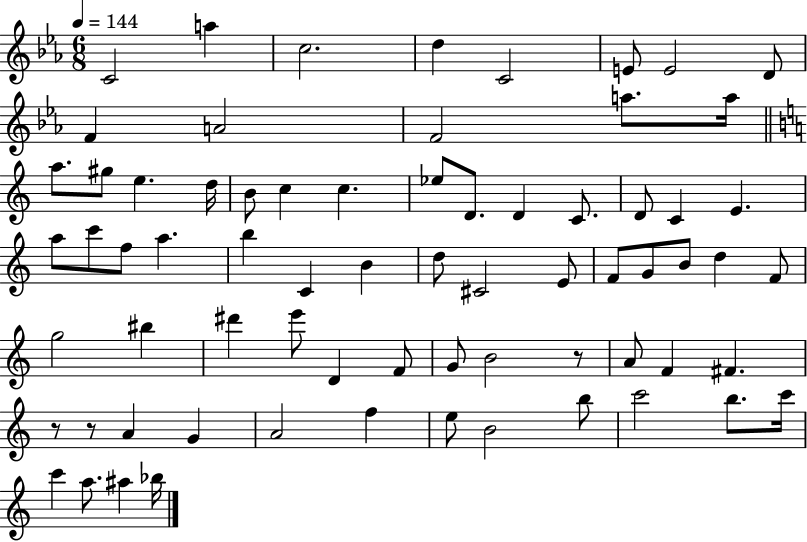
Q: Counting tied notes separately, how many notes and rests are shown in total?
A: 70